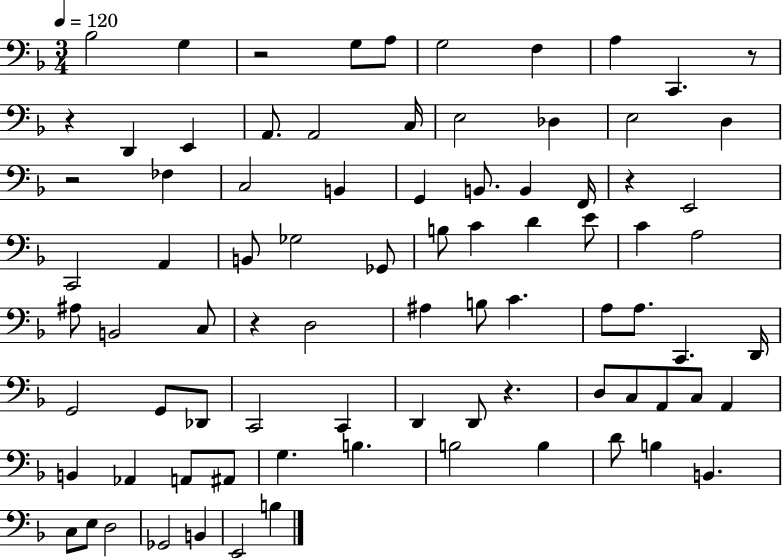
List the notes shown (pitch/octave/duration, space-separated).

Bb3/h G3/q R/h G3/e A3/e G3/h F3/q A3/q C2/q. R/e R/q D2/q E2/q A2/e. A2/h C3/s E3/h Db3/q E3/h D3/q R/h Fb3/q C3/h B2/q G2/q B2/e. B2/q F2/s R/q E2/h C2/h A2/q B2/e Gb3/h Gb2/e B3/e C4/q D4/q E4/e C4/q A3/h A#3/e B2/h C3/e R/q D3/h A#3/q B3/e C4/q. A3/e A3/e. C2/q. D2/s G2/h G2/e Db2/e C2/h C2/q D2/q D2/e R/q. D3/e C3/e A2/e C3/e A2/q B2/q Ab2/q A2/e A#2/e G3/q. B3/q. B3/h B3/q D4/e B3/q B2/q. C3/e E3/e D3/h Gb2/h B2/q E2/h B3/q